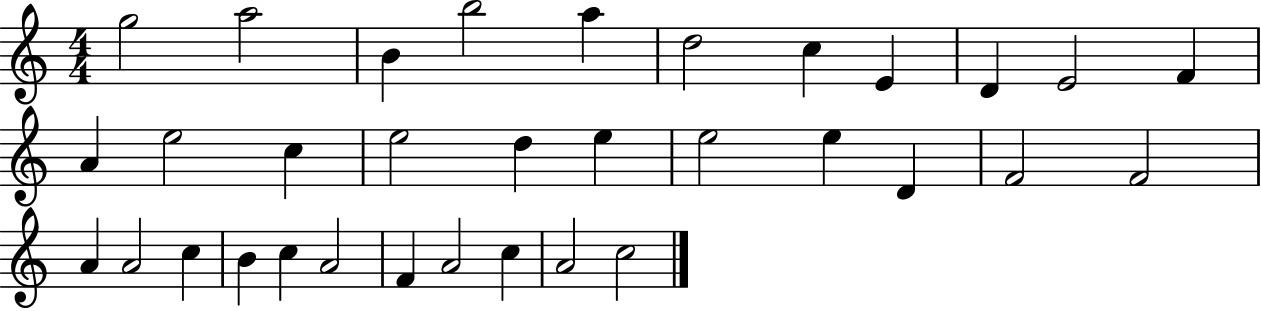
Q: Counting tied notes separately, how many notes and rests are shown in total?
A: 33